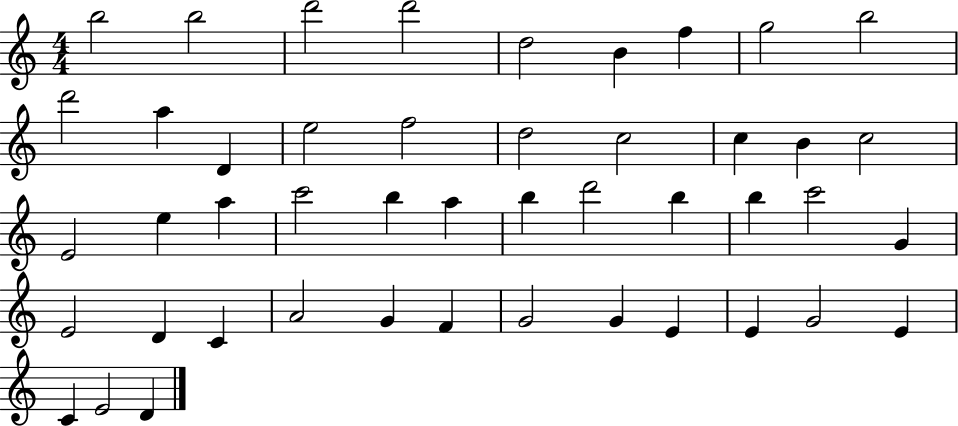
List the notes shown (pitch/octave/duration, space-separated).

B5/h B5/h D6/h D6/h D5/h B4/q F5/q G5/h B5/h D6/h A5/q D4/q E5/h F5/h D5/h C5/h C5/q B4/q C5/h E4/h E5/q A5/q C6/h B5/q A5/q B5/q D6/h B5/q B5/q C6/h G4/q E4/h D4/q C4/q A4/h G4/q F4/q G4/h G4/q E4/q E4/q G4/h E4/q C4/q E4/h D4/q